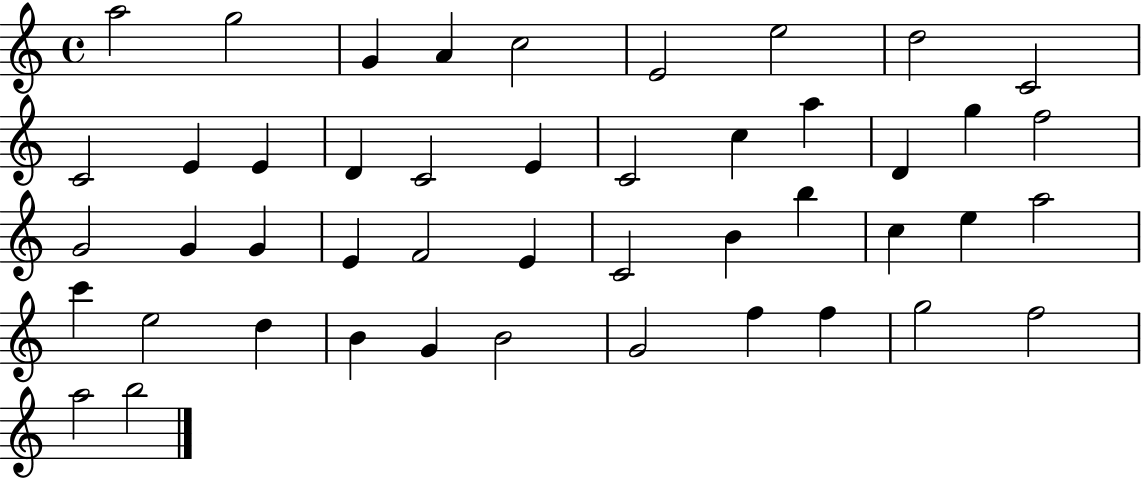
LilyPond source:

{
  \clef treble
  \time 4/4
  \defaultTimeSignature
  \key c \major
  a''2 g''2 | g'4 a'4 c''2 | e'2 e''2 | d''2 c'2 | \break c'2 e'4 e'4 | d'4 c'2 e'4 | c'2 c''4 a''4 | d'4 g''4 f''2 | \break g'2 g'4 g'4 | e'4 f'2 e'4 | c'2 b'4 b''4 | c''4 e''4 a''2 | \break c'''4 e''2 d''4 | b'4 g'4 b'2 | g'2 f''4 f''4 | g''2 f''2 | \break a''2 b''2 | \bar "|."
}